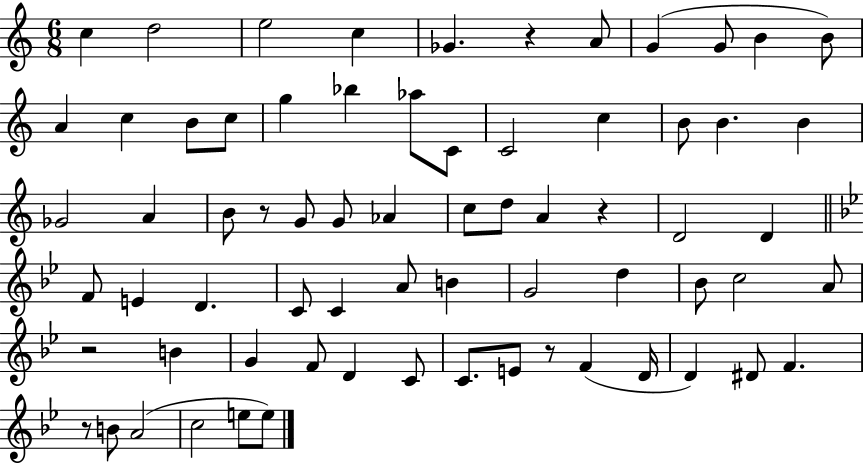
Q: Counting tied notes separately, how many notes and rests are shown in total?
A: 69